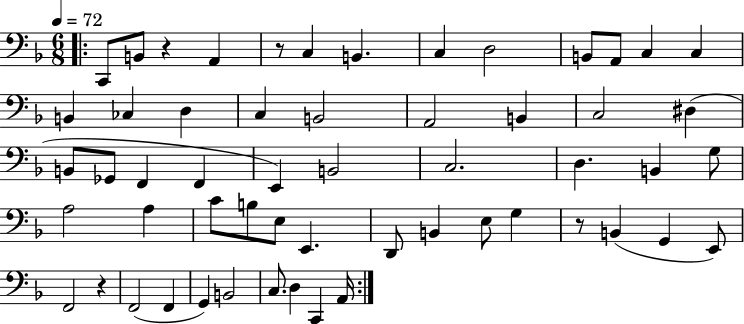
{
  \clef bass
  \numericTimeSignature
  \time 6/8
  \key f \major
  \tempo 4 = 72
  \repeat volta 2 { \bar ".|:" c,8 b,8 r4 a,4 | r8 c4 b,4. | c4 d2 | b,8 a,8 c4 c4 | \break b,4 ces4 d4 | c4 b,2 | a,2 b,4 | c2 dis4( | \break b,8 ges,8 f,4 f,4 | e,4) b,2 | c2. | d4. b,4 g8 | \break a2 a4 | c'8 b8 e8 e,4. | d,8 b,4 e8 g4 | r8 b,4( g,4 e,8) | \break f,2 r4 | f,2( f,4 | g,4) b,2 | c8. d4 c,4 a,16 | \break }
}